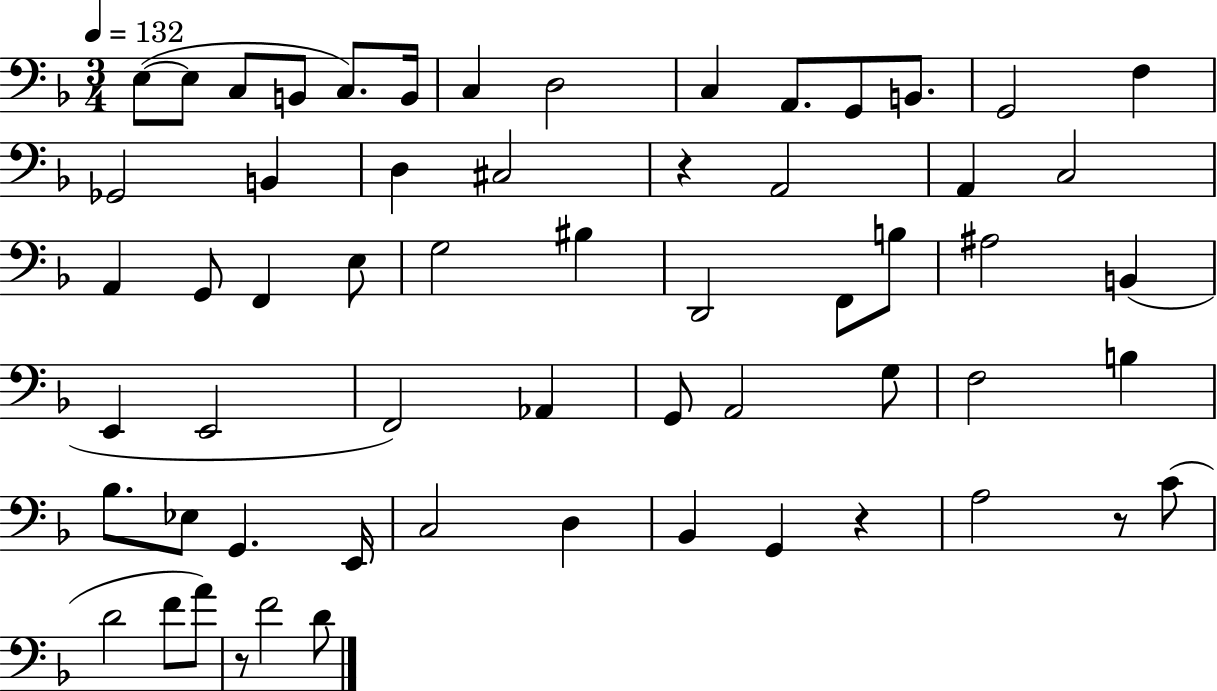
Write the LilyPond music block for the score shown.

{
  \clef bass
  \numericTimeSignature
  \time 3/4
  \key f \major
  \tempo 4 = 132
  e8~( e8 c8 b,8 c8.) b,16 | c4 d2 | c4 a,8. g,8 b,8. | g,2 f4 | \break ges,2 b,4 | d4 cis2 | r4 a,2 | a,4 c2 | \break a,4 g,8 f,4 e8 | g2 bis4 | d,2 f,8 b8 | ais2 b,4( | \break e,4 e,2 | f,2) aes,4 | g,8 a,2 g8 | f2 b4 | \break bes8. ees8 g,4. e,16 | c2 d4 | bes,4 g,4 r4 | a2 r8 c'8( | \break d'2 f'8 a'8) | r8 f'2 d'8 | \bar "|."
}